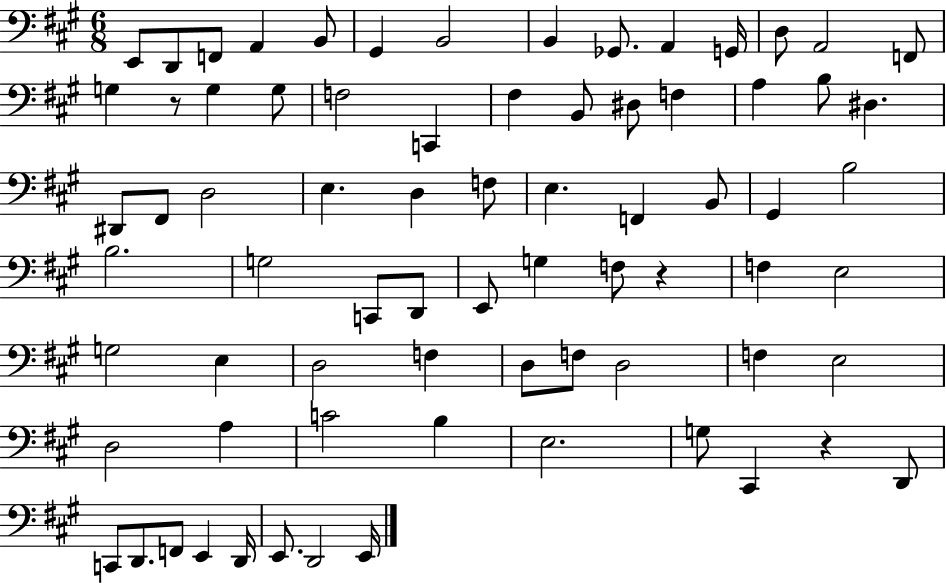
E2/e D2/e F2/e A2/q B2/e G#2/q B2/h B2/q Gb2/e. A2/q G2/s D3/e A2/h F2/e G3/q R/e G3/q G3/e F3/h C2/q F#3/q B2/e D#3/e F3/q A3/q B3/e D#3/q. D#2/e F#2/e D3/h E3/q. D3/q F3/e E3/q. F2/q B2/e G#2/q B3/h B3/h. G3/h C2/e D2/e E2/e G3/q F3/e R/q F3/q E3/h G3/h E3/q D3/h F3/q D3/e F3/e D3/h F3/q E3/h D3/h A3/q C4/h B3/q E3/h. G3/e C#2/q R/q D2/e C2/e D2/e. F2/e E2/q D2/s E2/e. D2/h E2/s